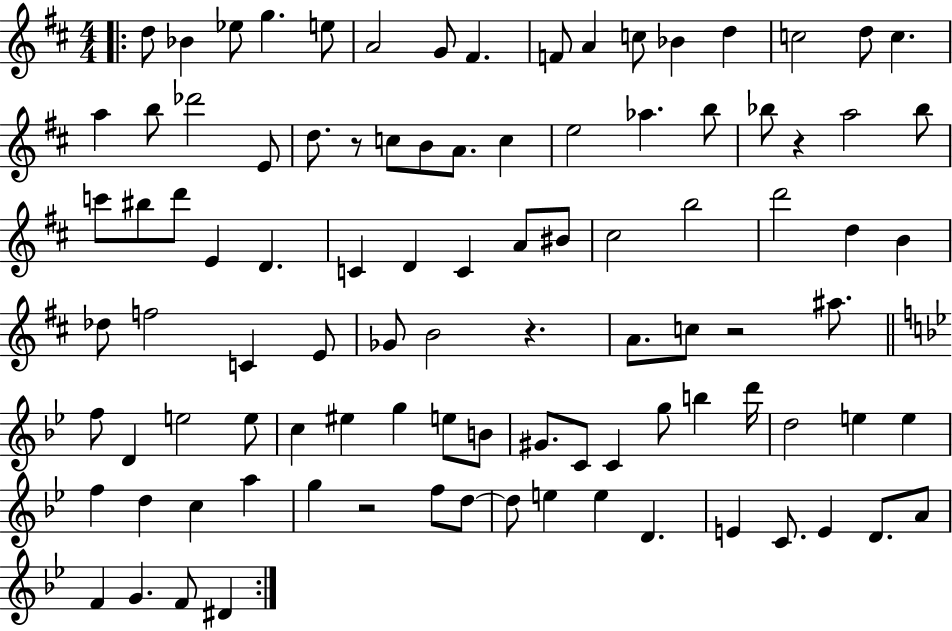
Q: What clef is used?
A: treble